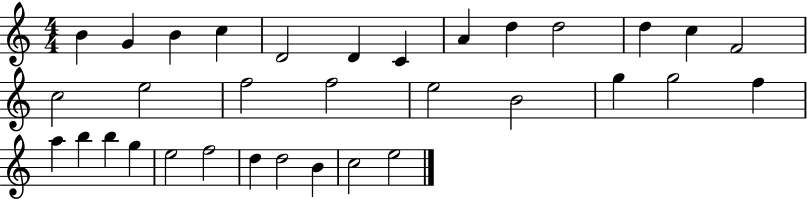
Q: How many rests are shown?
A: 0